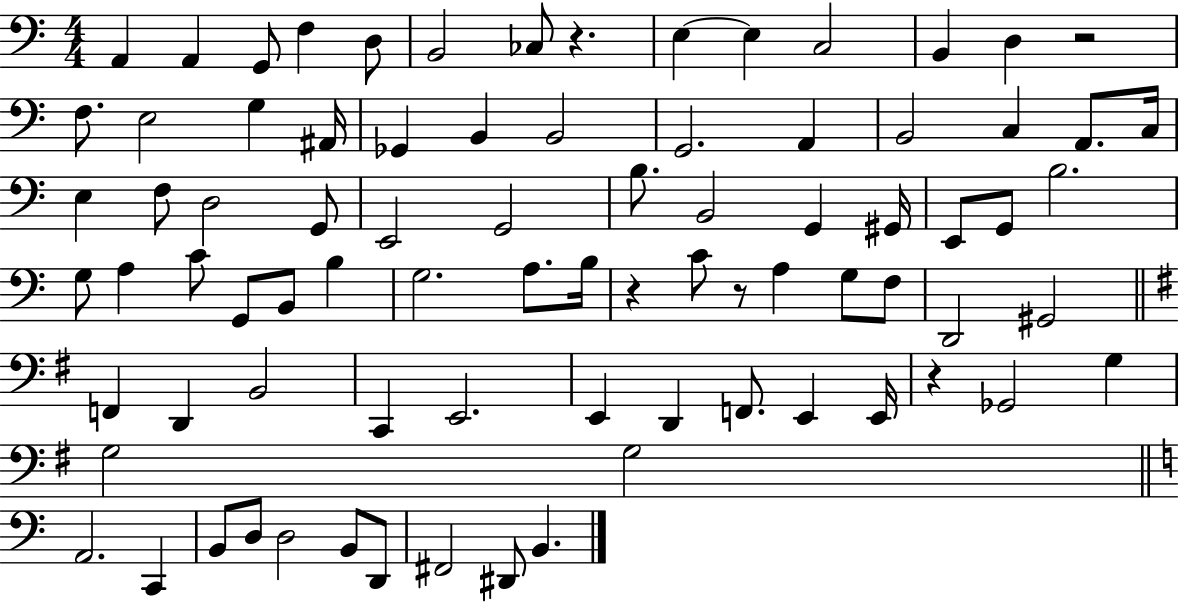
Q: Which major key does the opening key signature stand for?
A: C major